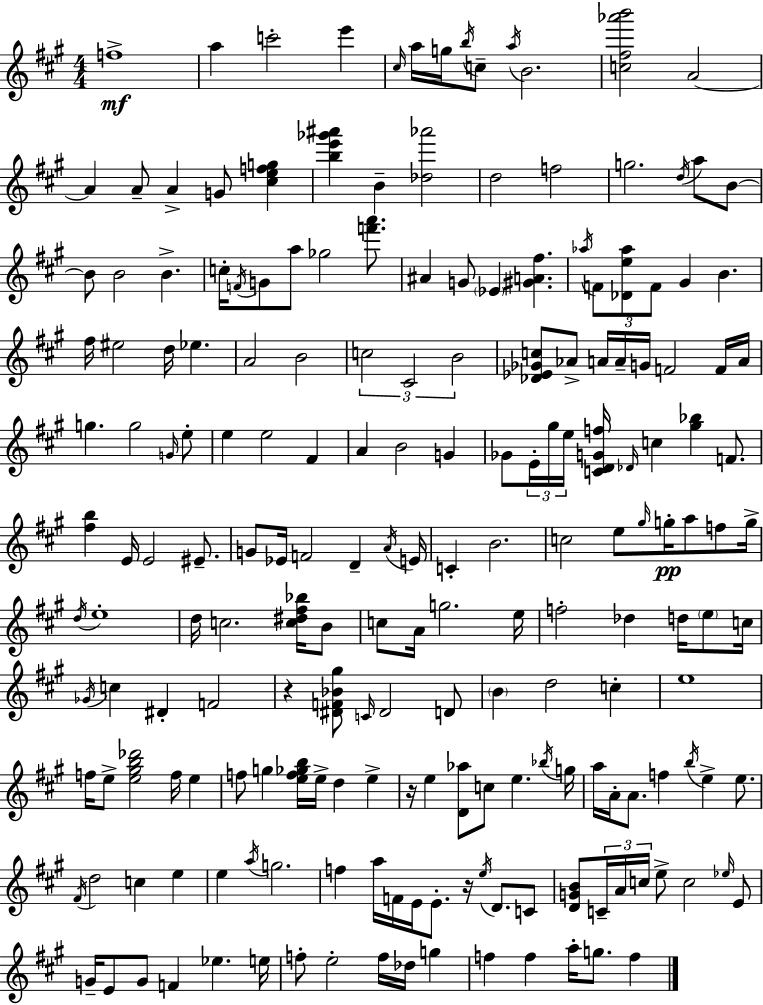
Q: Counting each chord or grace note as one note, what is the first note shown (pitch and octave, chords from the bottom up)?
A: F5